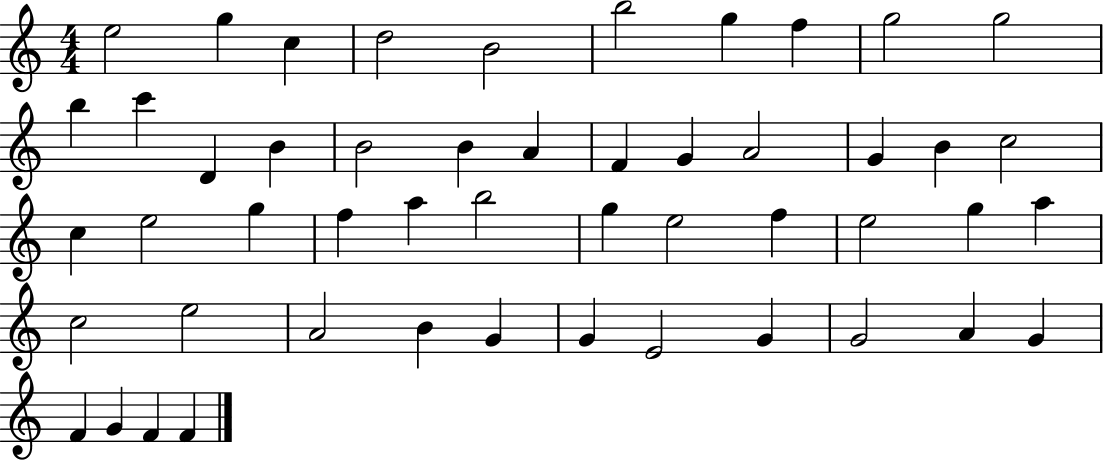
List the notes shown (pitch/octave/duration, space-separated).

E5/h G5/q C5/q D5/h B4/h B5/h G5/q F5/q G5/h G5/h B5/q C6/q D4/q B4/q B4/h B4/q A4/q F4/q G4/q A4/h G4/q B4/q C5/h C5/q E5/h G5/q F5/q A5/q B5/h G5/q E5/h F5/q E5/h G5/q A5/q C5/h E5/h A4/h B4/q G4/q G4/q E4/h G4/q G4/h A4/q G4/q F4/q G4/q F4/q F4/q